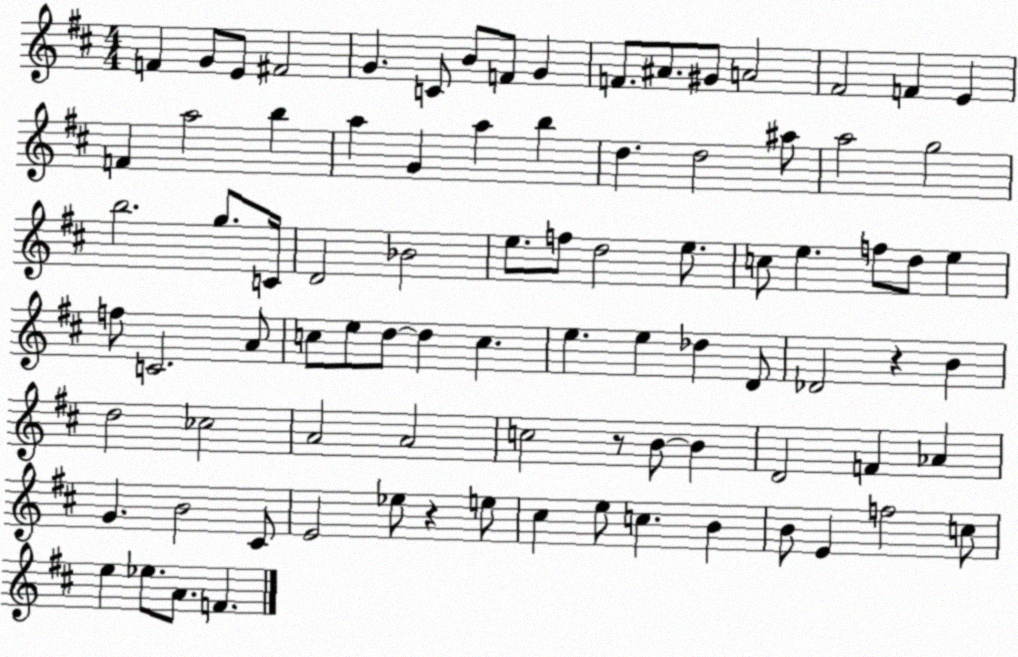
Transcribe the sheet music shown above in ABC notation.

X:1
T:
M:4/4
L:1/8
K:D
=F2 G E ^F4 | G3 =C B =F G2 | =F3/2 ^A3/2 ^G =A4 | F4 =F2 E2 |
=F2 a4 b2 | a2 G2 a2 b2 | d3 d4 ^a | a4 g4 |
b6 g3/2 =C/2 | D4 _B4 | e3/2 =f d4 e3/2 | =c e3 =f d e2 |
=f =C6 A | =c e d- d2 =c3 | e3 e2 _d2 =D | _D4 z2 B2 |
d4 _c4 | A4 A4 | =c4 z B- B2 | D4 =F2 _A2 |
G3 B4 C | E4 _e z2 =e | c2 e =c3 B2 | B E2 =f4 =c |
e2 _e3/2 A3/2 =F3 |]